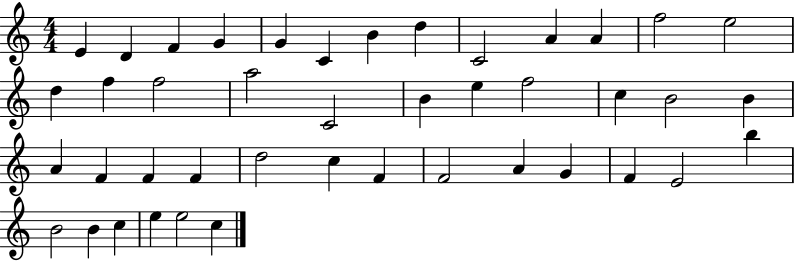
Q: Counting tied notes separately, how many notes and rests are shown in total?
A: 43